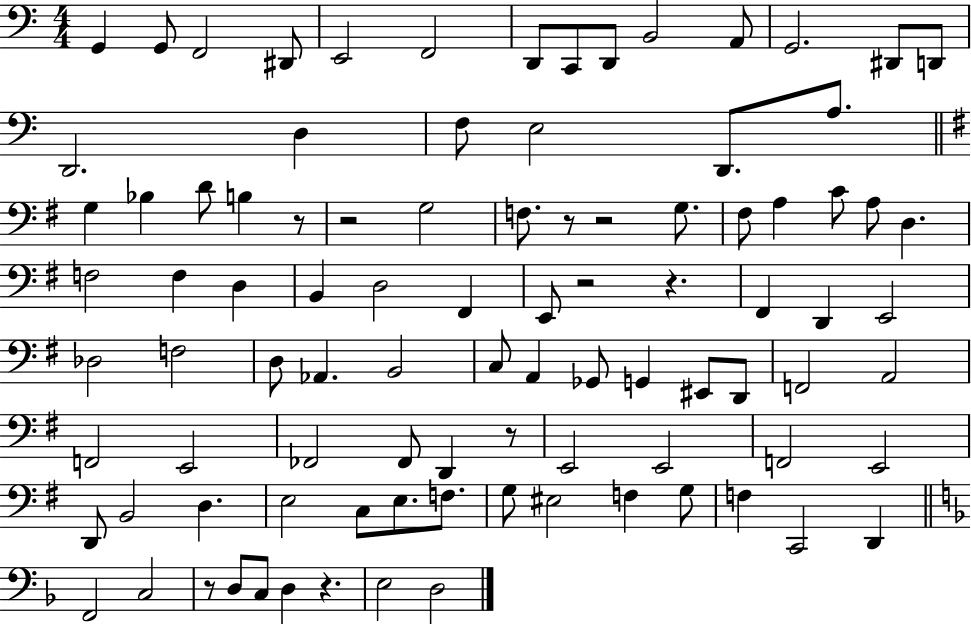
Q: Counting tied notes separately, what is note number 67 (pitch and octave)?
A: D3